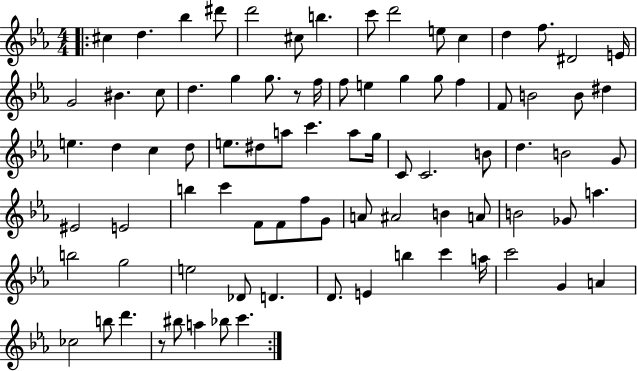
{
  \clef treble
  \numericTimeSignature
  \time 4/4
  \key ees \major
  \repeat volta 2 { \bar ".|:" cis''4 d''4. bes''4 dis'''8 | d'''2 cis''8 b''4. | c'''8 d'''2 e''8 c''4 | d''4 f''8. dis'2 e'16 | \break g'2 bis'4. c''8 | d''4. g''4 g''8. r8 f''16 | f''8 e''4 g''4 g''8 f''4 | f'8 b'2 b'8 dis''4 | \break e''4. d''4 c''4 d''8 | e''8. dis''8 a''8 c'''4. a''8 g''16 | c'8 c'2. b'8 | d''4. b'2 g'8 | \break eis'2 e'2 | b''4 c'''4 f'8 f'8 f''8 g'8 | a'8 ais'2 b'4 a'8 | b'2 ges'8 a''4. | \break b''2 g''2 | e''2 des'8 d'4. | d'8. e'4 b''4 c'''4 a''16 | c'''2 g'4 a'4 | \break ces''2 b''8 d'''4. | r8 bis''8 a''4 bes''8 c'''4. | }
}